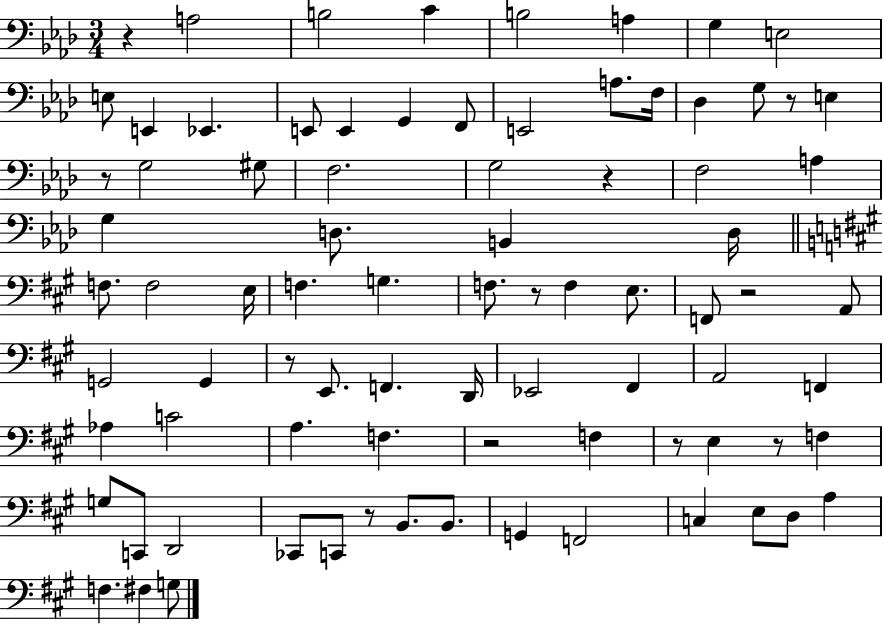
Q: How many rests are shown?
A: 11